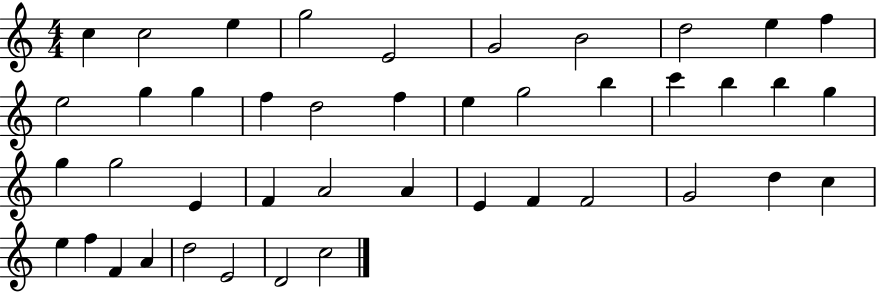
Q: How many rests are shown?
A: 0